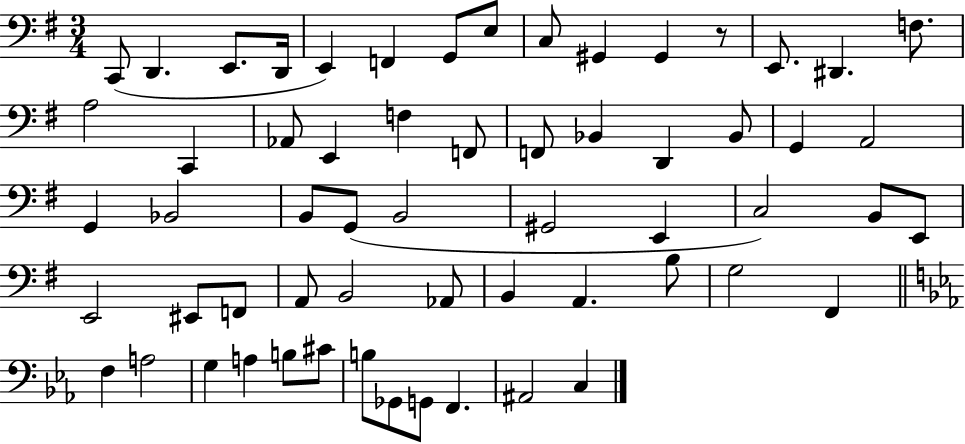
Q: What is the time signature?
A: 3/4